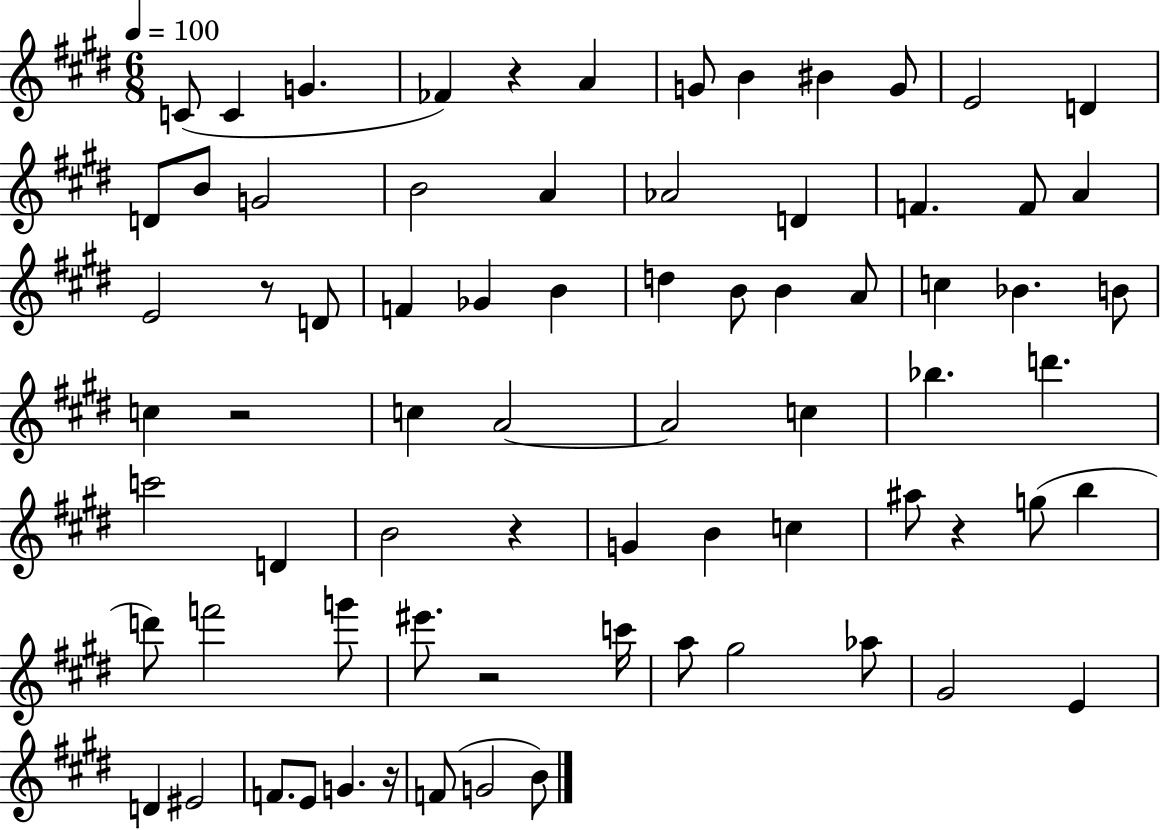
X:1
T:
M:6/8
L:1/8
Q:1/4=100
K:E
(=C =C2 =G3 | _F2) z2 A2 | =G B2 ^B2 =G | E4 =D2 |
=D B =G4 | B4 A2 | _A4 =D2 | =F3 =F A2 |
E4 z =D | =F2 _G2 B2 | =d2 B B2 A | =c2 _B3 =B |
=c2 z4 | =c2 A4- | A4 =c2 | _b3 =d'3 |
=c'4 =D2 | B4 z2 | =G2 B2 =c2 | ^a z2 (=g b2 |
=d') =f'4 =g' | ^e'3/2 z4 =c'/2 | a g4 _a | G4 E2 |
=D2 ^E4 | =F3/2 E =G3 z/2 | (=F =G4 B) |]